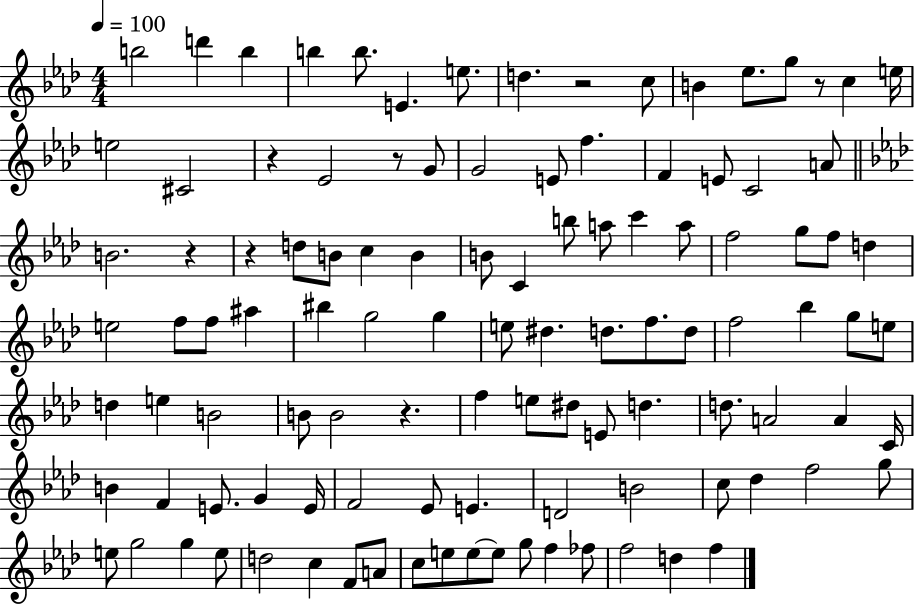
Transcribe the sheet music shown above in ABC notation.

X:1
T:
M:4/4
L:1/8
Q:1/4=100
K:Ab
=b4 =d'2 =b2 | =b2 =b3/2 =E3 =e3/2 | =d3 z4 c | =B2 e3/2 g z c2 =e/2 |
=e4 ^C4 | z2 E4 z G | G4 =E f3 | F2 =E C4 =A ||
K:Ab
=B6 z2 | z2 =d =B c2 =B2 | =B C2 =b =a c'2 =a | f4 g f =d2 |
=e4 f f ^a2 | ^b2 g4 g2 | =e ^d3 =d3/2 f3/2 =d | f4 b2 g =e |
=d2 =e2 =B4 | =B =B4 z3 | f2 =e ^d =E =d3 | =d3/2 =A4 =A2 C/2 |
=B2 F2 =E3/2 G2 =E/2 | F4 E =E3 | =D4 =B4 | c d2 f4 g |
=e g4 g2 =e | =d4 c2 F =A | c =e =e- =e g f2 _f | f4 =d2 f2 |]